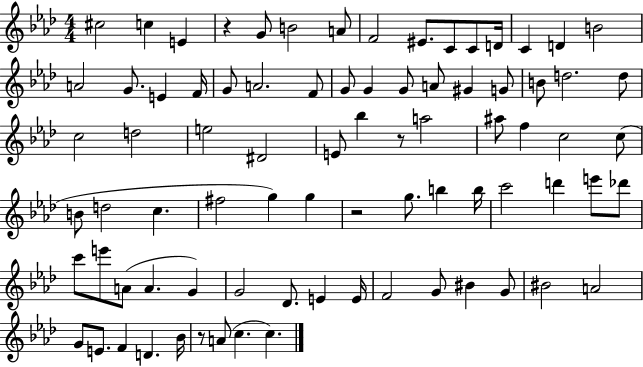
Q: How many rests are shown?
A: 4